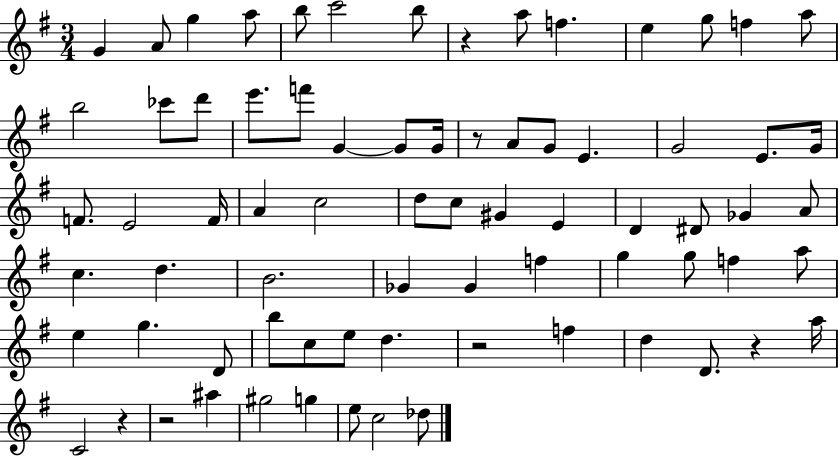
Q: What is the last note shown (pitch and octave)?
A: Db5